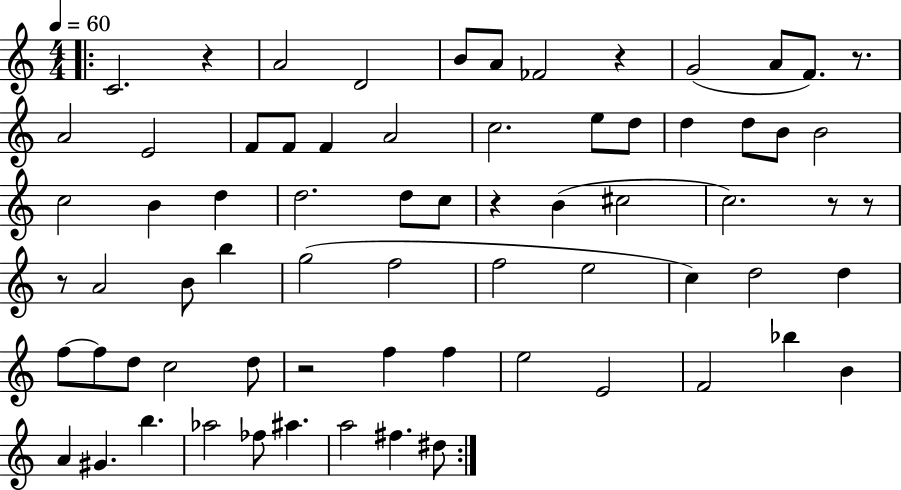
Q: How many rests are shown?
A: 8